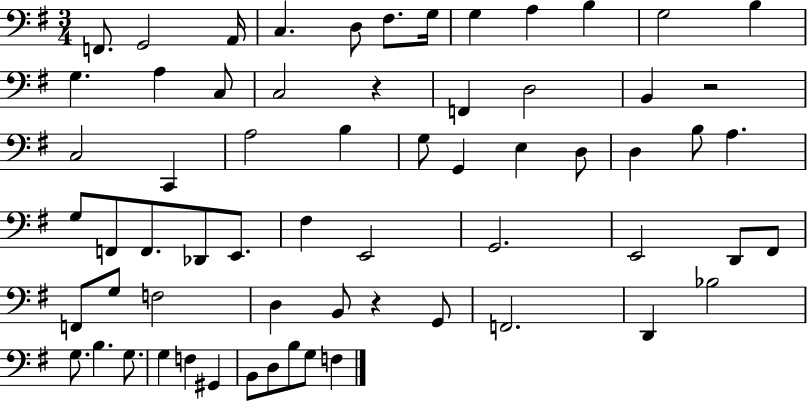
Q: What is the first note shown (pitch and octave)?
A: F2